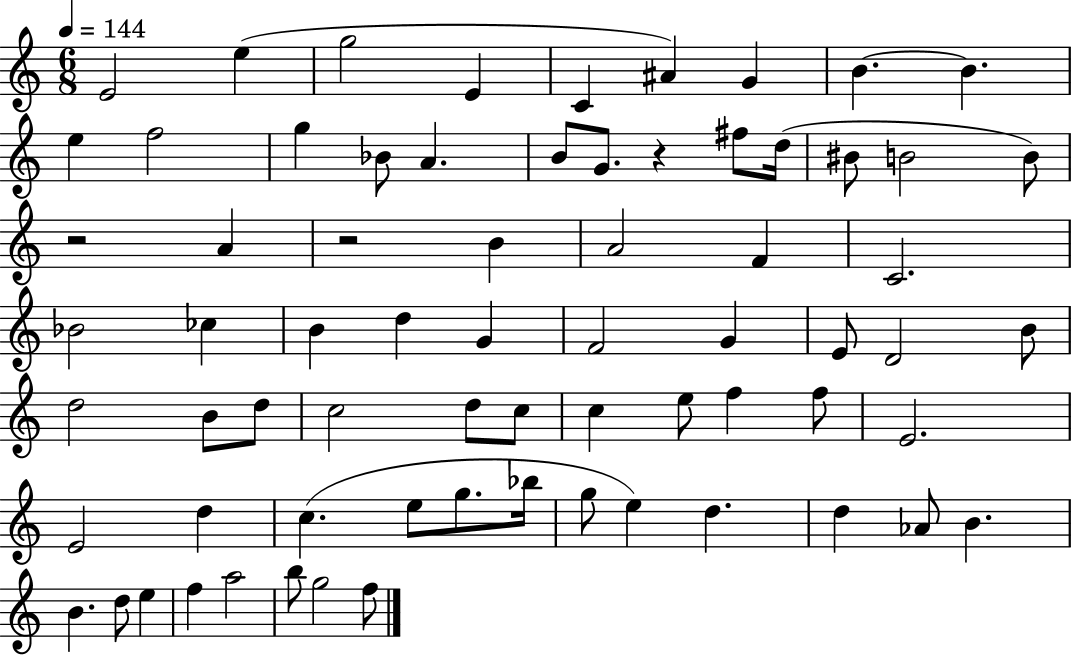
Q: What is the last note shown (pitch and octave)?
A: F5